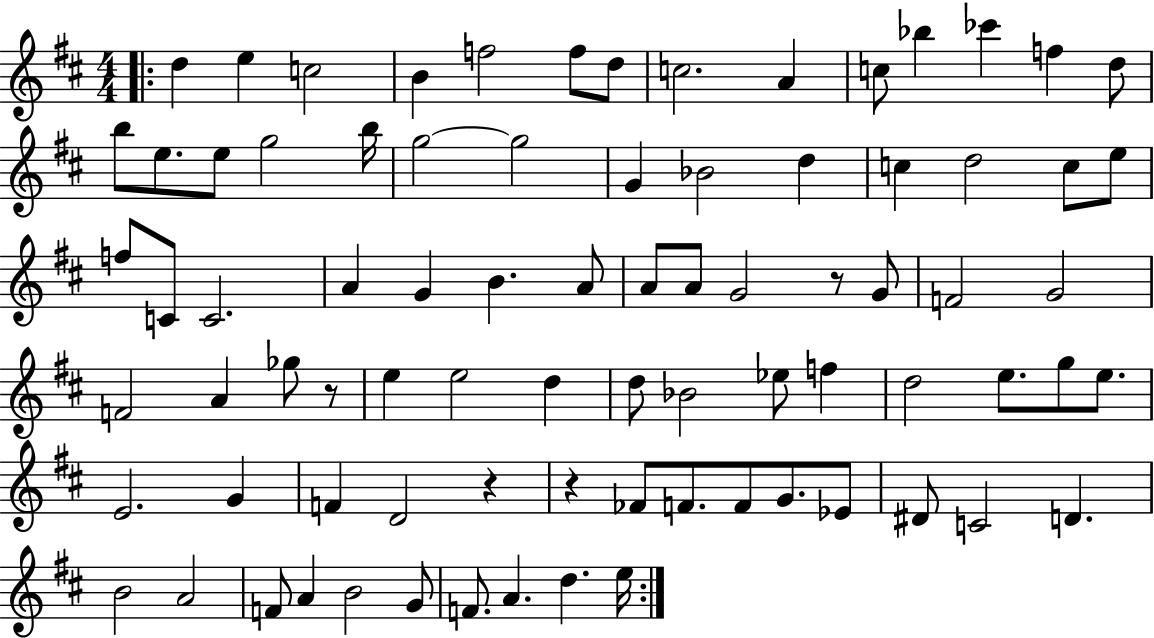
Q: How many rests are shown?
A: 4